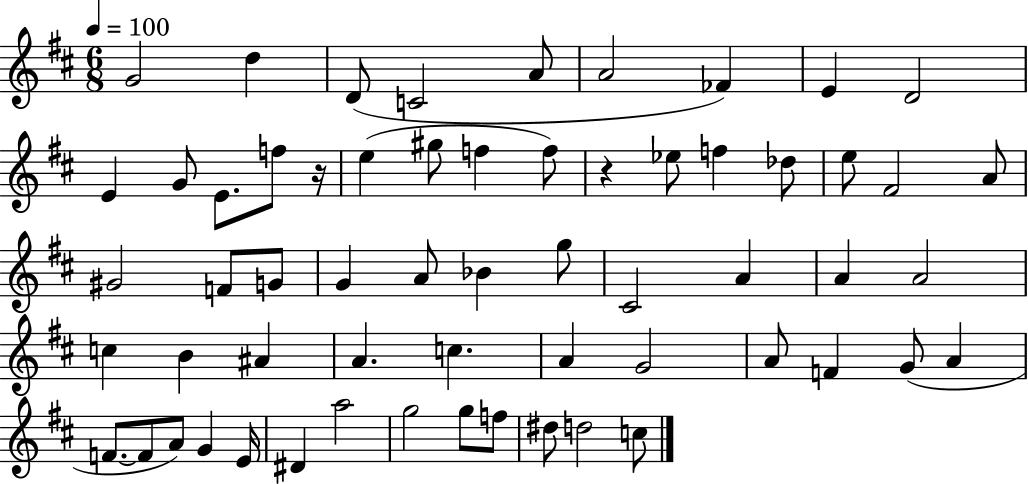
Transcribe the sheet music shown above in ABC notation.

X:1
T:
M:6/8
L:1/8
Q:1/4=100
K:D
G4 d2 | (D =C4 A | A4 _F2) | E2 D4 |
E2 G E3/2 =f z/2 | (e2 ^g =f2 =f) | z2 _e =f2 _d | e F4 A |
^G4 =F =G | G2 A _B2 g | C4 A2 | A2 A4 |
=c2 B2 ^A2 | A3 =c3 | A2 G4 | A =F2 (G A2 |
=F3/2- =F A) G2 E/2 | ^D2 a4 | g4 g =f | ^d =d4 =c |]